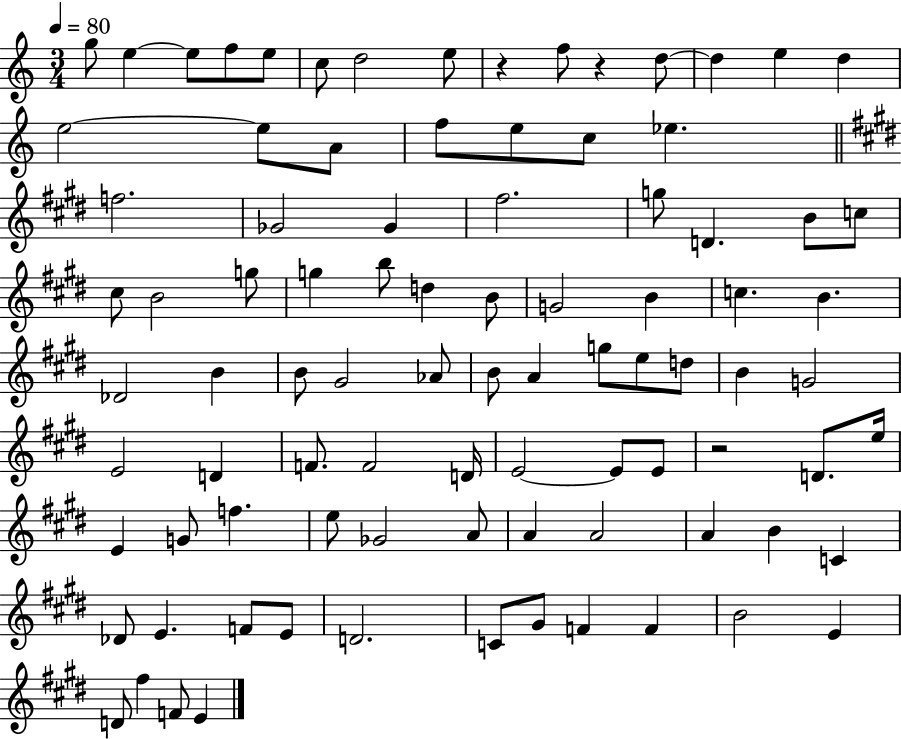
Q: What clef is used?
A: treble